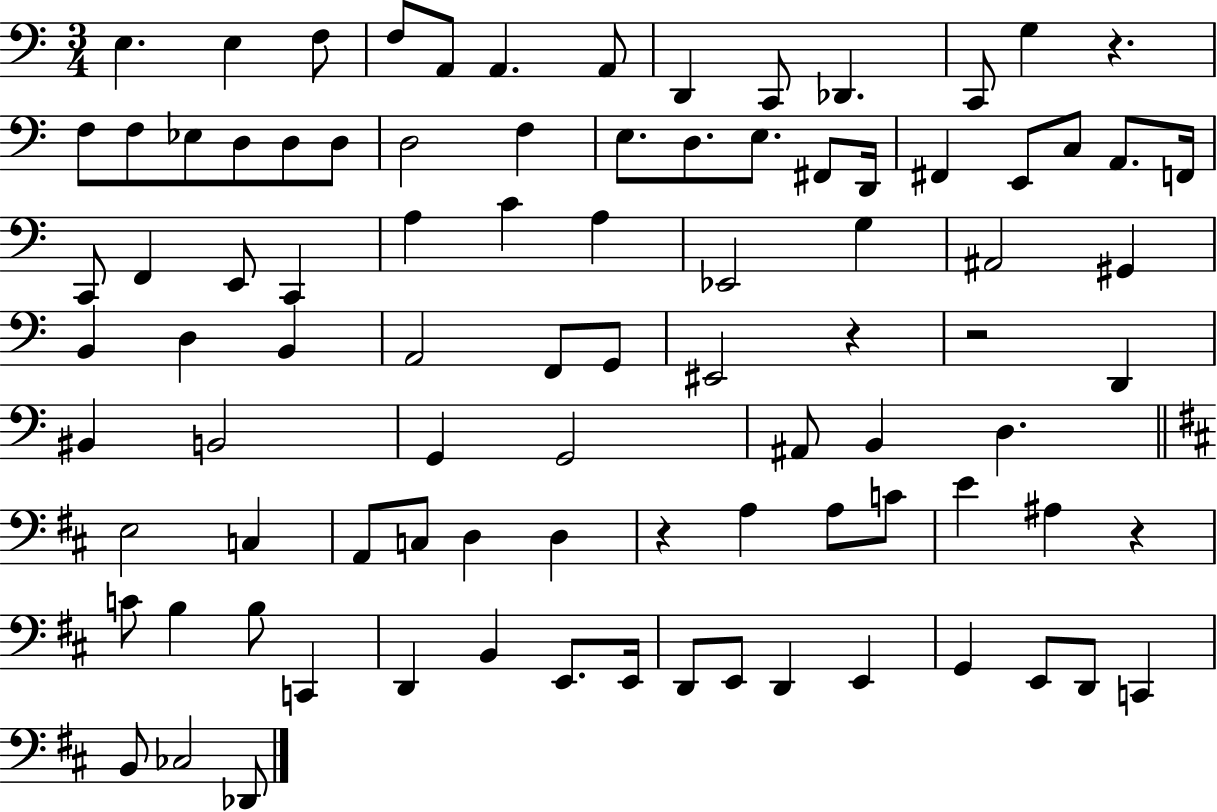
{
  \clef bass
  \numericTimeSignature
  \time 3/4
  \key c \major
  e4. e4 f8 | f8 a,8 a,4. a,8 | d,4 c,8 des,4. | c,8 g4 r4. | \break f8 f8 ees8 d8 d8 d8 | d2 f4 | e8. d8. e8. fis,8 d,16 | fis,4 e,8 c8 a,8. f,16 | \break c,8 f,4 e,8 c,4 | a4 c'4 a4 | ees,2 g4 | ais,2 gis,4 | \break b,4 d4 b,4 | a,2 f,8 g,8 | eis,2 r4 | r2 d,4 | \break bis,4 b,2 | g,4 g,2 | ais,8 b,4 d4. | \bar "||" \break \key d \major e2 c4 | a,8 c8 d4 d4 | r4 a4 a8 c'8 | e'4 ais4 r4 | \break c'8 b4 b8 c,4 | d,4 b,4 e,8. e,16 | d,8 e,8 d,4 e,4 | g,4 e,8 d,8 c,4 | \break b,8 ces2 des,8 | \bar "|."
}